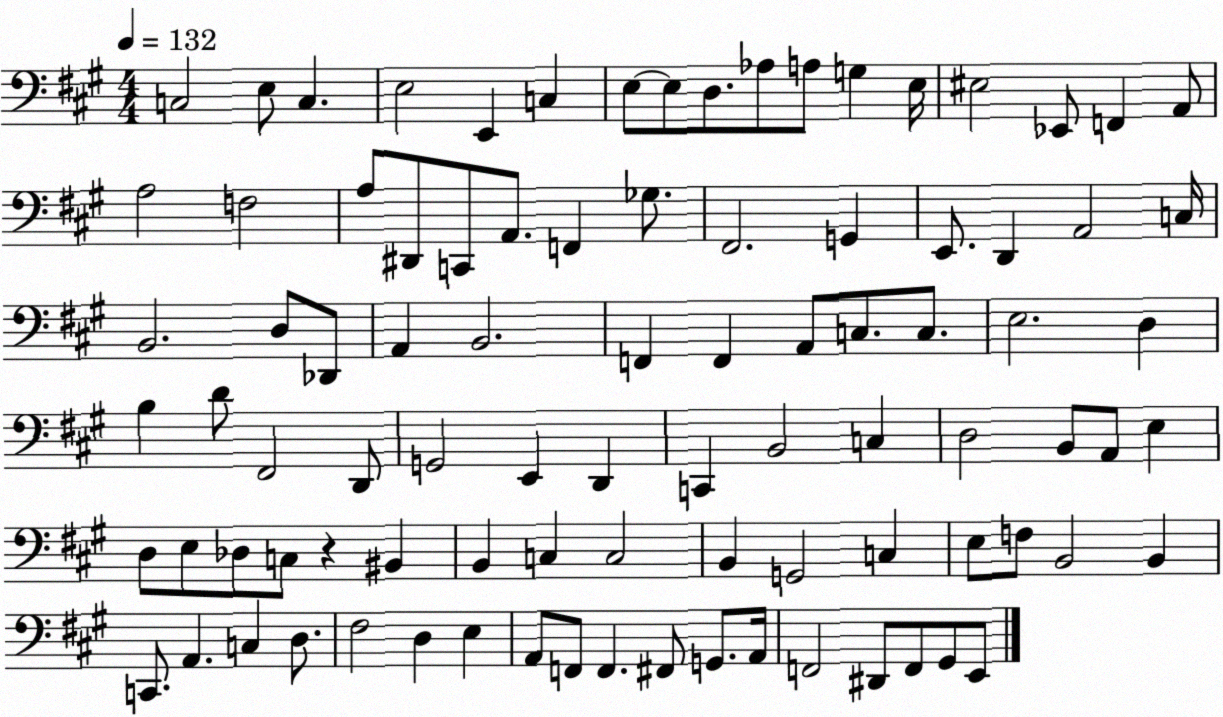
X:1
T:
M:4/4
L:1/8
Q:1/4=132
K:A clef=bass
=C,4 E, =C,3 | E,4 E,,2 =C,2 | E,- E, D,3/2 _A, =A, =G,2 E,/2 | ^E,4 _E,, =F,,2 A,, |
A,4 =F,4 | A, ^D,, =C,, A,,3/2 =F,,2 _G,3/2 | F,,6 =G,,2 | E,,3/2 D,,2 A,,4 =C,/2 |
B,,6 D, _D,, | A,,2 B,,6 | =F,,2 =F,,2 A,, =C,3/2 =C,3/2 | E,6 D,2 |
B,2 D F,,4 D,, | =G,,4 E,,2 D,,2 | =C,,2 B,,4 =C,2 | D,4 B,, A,, E,2 |
D, E, _D, =C, z2 ^B,,2 | B,,2 =C,2 =C,4 | B,,2 =G,,4 =C,2 | E, =F, B,,4 B,,2 |
=C,,3/2 A,,3 =C,2 D,3/2 | F,4 D,2 E,2 | A,, =F,, =F,,3 ^F,, =G,,3/2 A,,/2 | =F,,4 ^D,, =F,, G,, E,, |]